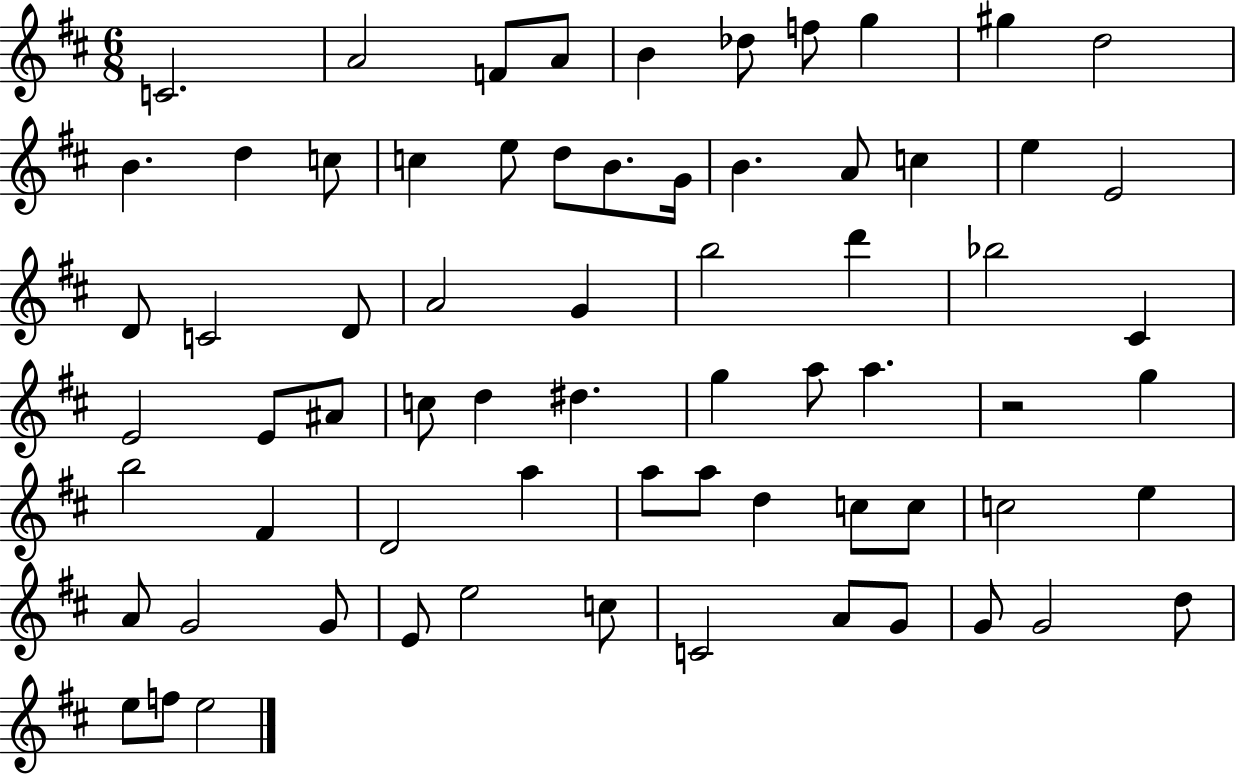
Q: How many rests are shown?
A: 1